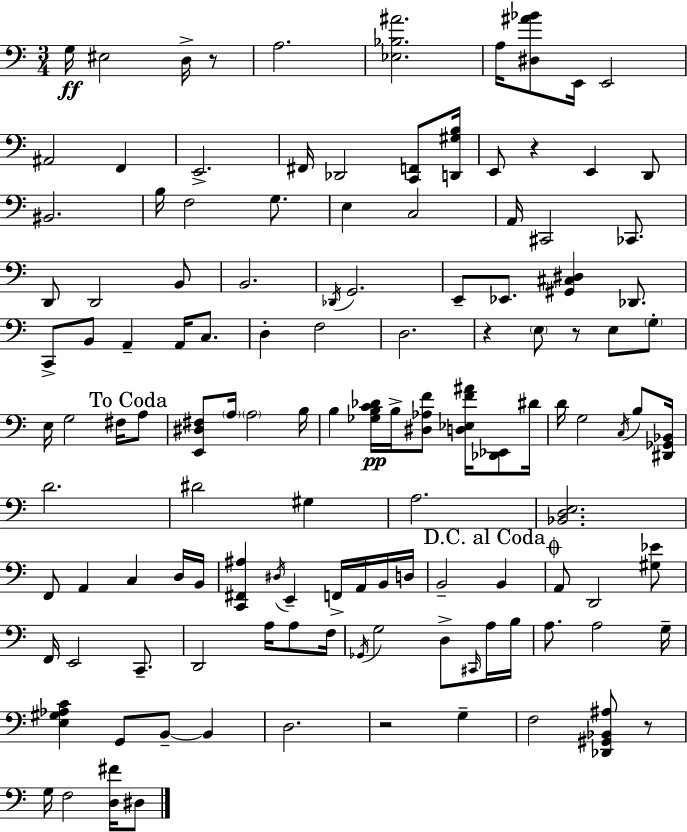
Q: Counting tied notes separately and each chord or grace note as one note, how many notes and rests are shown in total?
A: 125